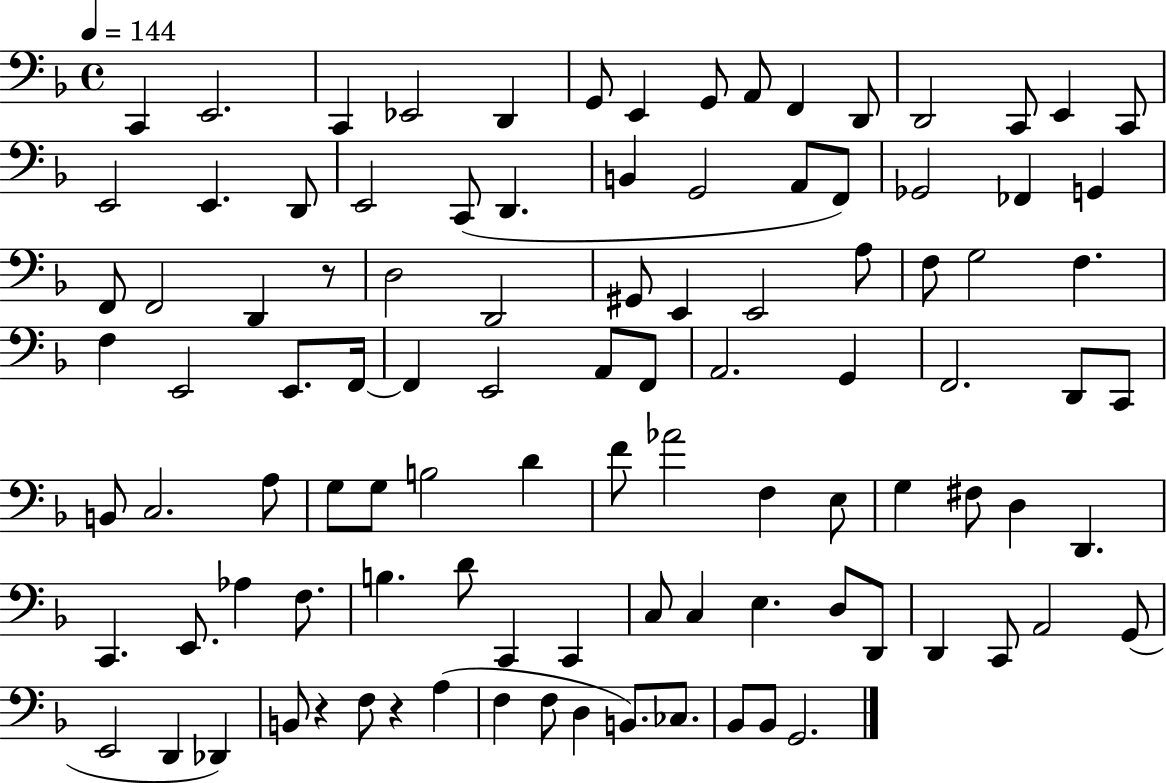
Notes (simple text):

C2/q E2/h. C2/q Eb2/h D2/q G2/e E2/q G2/e A2/e F2/q D2/e D2/h C2/e E2/q C2/e E2/h E2/q. D2/e E2/h C2/e D2/q. B2/q G2/h A2/e F2/e Gb2/h Fb2/q G2/q F2/e F2/h D2/q R/e D3/h D2/h G#2/e E2/q E2/h A3/e F3/e G3/h F3/q. F3/q E2/h E2/e. F2/s F2/q E2/h A2/e F2/e A2/h. G2/q F2/h. D2/e C2/e B2/e C3/h. A3/e G3/e G3/e B3/h D4/q F4/e Ab4/h F3/q E3/e G3/q F#3/e D3/q D2/q. C2/q. E2/e. Ab3/q F3/e. B3/q. D4/e C2/q C2/q C3/e C3/q E3/q. D3/e D2/e D2/q C2/e A2/h G2/e E2/h D2/q Db2/q B2/e R/q F3/e R/q A3/q F3/q F3/e D3/q B2/e. Cb3/e. Bb2/e Bb2/e G2/h.